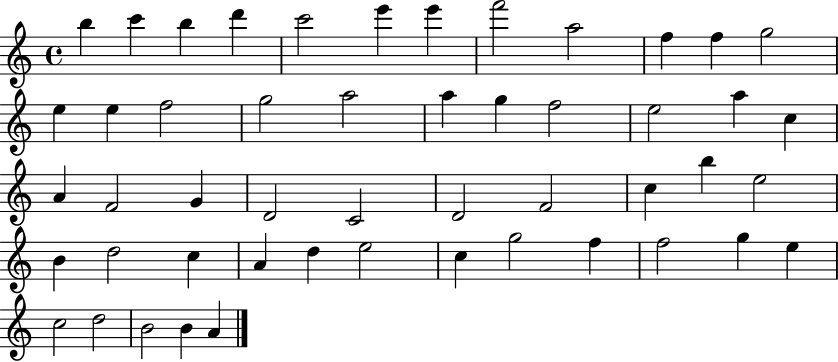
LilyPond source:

{
  \clef treble
  \time 4/4
  \defaultTimeSignature
  \key c \major
  b''4 c'''4 b''4 d'''4 | c'''2 e'''4 e'''4 | f'''2 a''2 | f''4 f''4 g''2 | \break e''4 e''4 f''2 | g''2 a''2 | a''4 g''4 f''2 | e''2 a''4 c''4 | \break a'4 f'2 g'4 | d'2 c'2 | d'2 f'2 | c''4 b''4 e''2 | \break b'4 d''2 c''4 | a'4 d''4 e''2 | c''4 g''2 f''4 | f''2 g''4 e''4 | \break c''2 d''2 | b'2 b'4 a'4 | \bar "|."
}